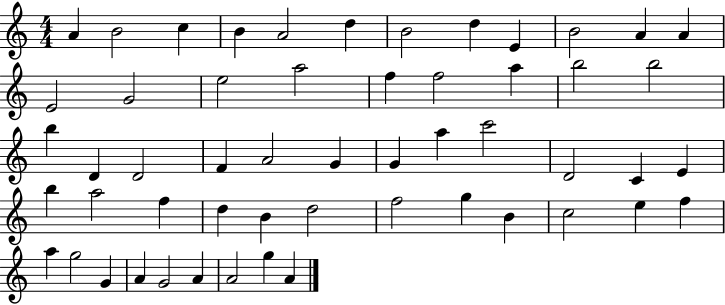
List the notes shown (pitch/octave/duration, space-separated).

A4/q B4/h C5/q B4/q A4/h D5/q B4/h D5/q E4/q B4/h A4/q A4/q E4/h G4/h E5/h A5/h F5/q F5/h A5/q B5/h B5/h B5/q D4/q D4/h F4/q A4/h G4/q G4/q A5/q C6/h D4/h C4/q E4/q B5/q A5/h F5/q D5/q B4/q D5/h F5/h G5/q B4/q C5/h E5/q F5/q A5/q G5/h G4/q A4/q G4/h A4/q A4/h G5/q A4/q